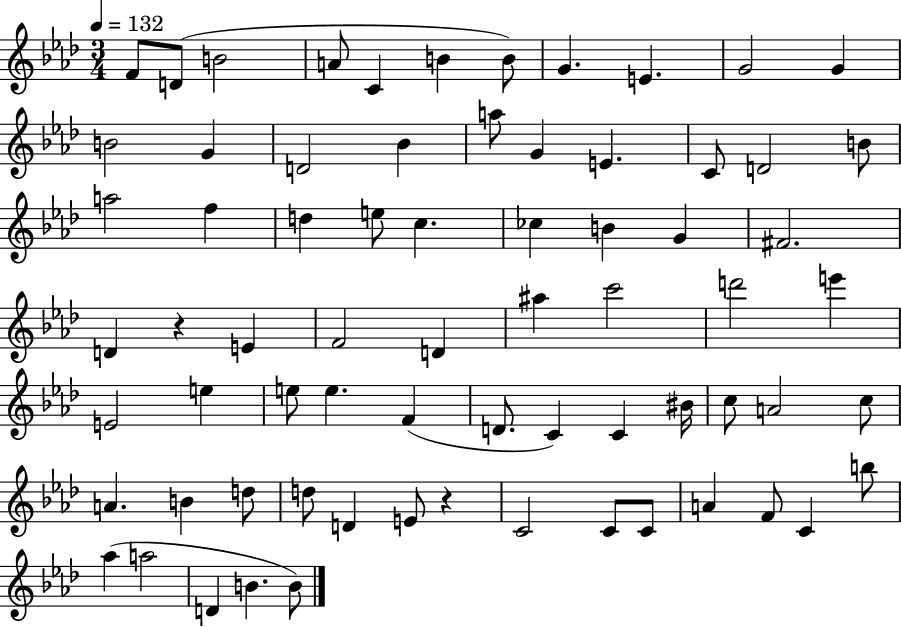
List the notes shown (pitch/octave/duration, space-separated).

F4/e D4/e B4/h A4/e C4/q B4/q B4/e G4/q. E4/q. G4/h G4/q B4/h G4/q D4/h Bb4/q A5/e G4/q E4/q. C4/e D4/h B4/e A5/h F5/q D5/q E5/e C5/q. Cb5/q B4/q G4/q F#4/h. D4/q R/q E4/q F4/h D4/q A#5/q C6/h D6/h E6/q E4/h E5/q E5/e E5/q. F4/q D4/e. C4/q C4/q B#4/s C5/e A4/h C5/e A4/q. B4/q D5/e D5/e D4/q E4/e R/q C4/h C4/e C4/e A4/q F4/e C4/q B5/e Ab5/q A5/h D4/q B4/q. B4/e